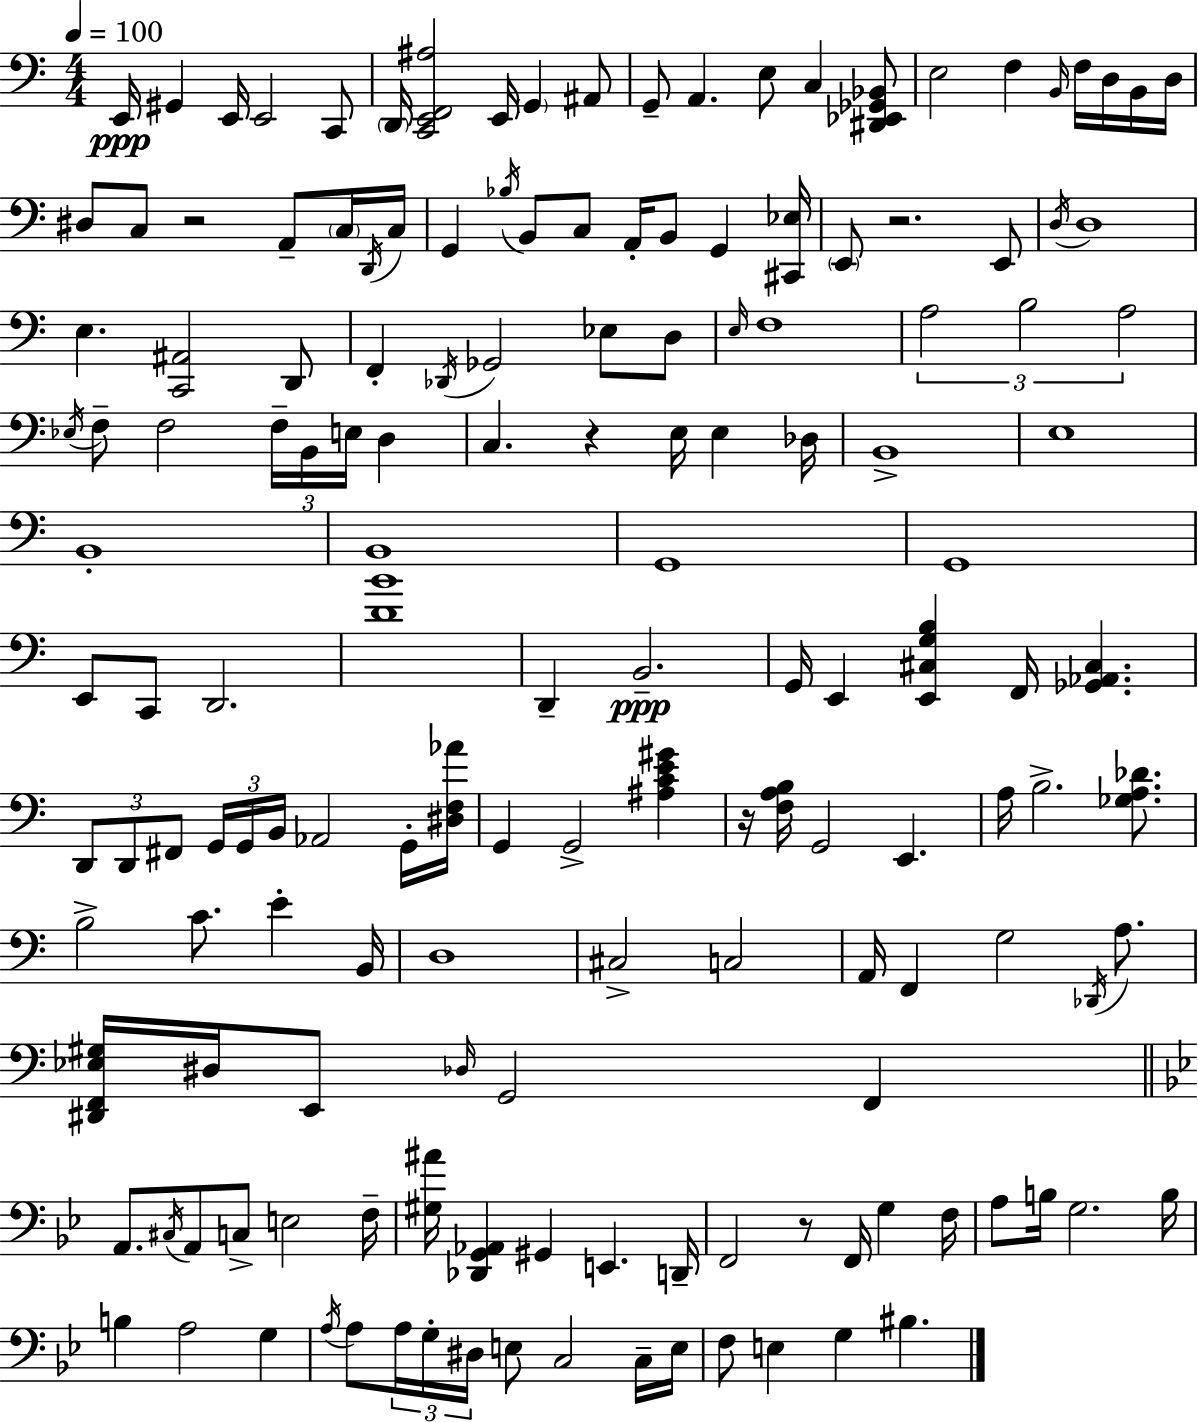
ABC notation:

X:1
T:
M:4/4
L:1/8
Q:1/4=100
K:C clef=bass
!ppp!E,,/2 ^G,,2 E,,/2 E,,4 C,, | D,,/2 [C,,E,,F,,^A,]4 E,,/2 G,,2 ^A,, | !tenuto!G,, A,,3 E, C,2 [^D,,_E,,_G,,_B,,] | E,4 F,2 {B,,/2} F,/2 D,/2 B,,/2 D,/2 |
^D, C, z4 !tenuto!A,, C,/2 {/=D,,/2} C,/2 | G,,2 {/_B,/2} =B,, C, .A,,/2 =B,, G,,2 [^C,,_E,]/2 | E,, z6 E,, | {/D,/2} D,8 |
E,3 [C,,^A,,]4 D,, | .F,,2 {/_D,,/2} _G,,4 _E, =D, | {E,/2} F,8 | (3A,4 B,4 A,4 |
{/_E,/2} !tenuto!F, F,4 (3!tenuto!F,/2 B,,/2 =E,/2 D,2 | C,3 z2 E,/2 E,2 _D,/2 | !accent!B,,8 | E,8 |
.B,,8 | B,,8 | G,,8 | G,,8 |
E,, C,, D,,6 | [DB]8 | !tenuto!D,,2 !ppp!!tenuto!B,,6 | G,,/2 E,,2 [E,,^C,G,B,]2 F,,/2 [_G,,_A,,^C,]3 |
(3D,, D,, ^F,, (3G,,/2 G,,/2 B,,/2 _A,,4 .G,,/2 [^D,=F,_A]/2 | G,,2 !accent!G,,4 [^A,CE^G]2 | z/2 [F,A,B,]/2 G,,4 E,,3 | A,/2 !accent!B,6 [_G,A,_D]3/2 |
!accent!B,4 C3/2 .E2 B,,/2 | D,8 | !accent!^C,4 =C,4 | A,,/2 F,,2 G,4 {/_D,,/2} A,3/2 |
[^D,,F,,_E,^G,]/2 ^D,/2 =E,, {_D,/2} =G,,4 F,,2 ||
K:Gm clef=bass
A,,3/2 {/^C,/2} A,, !accent!=C, =E,4 !tenuto!F,/2 | [^G,^A]/2 [_D,,=G,,_A,,]2 ^G,,2 =E,,3 !tenuto!=D,,/2 | F,,4 z F,,/2 G,2 F,/2 | A, =B,/2 G,6 =B,/2 |
=B,2 A,4 G,2 | {/A,/2} A, (3A,/2 .G,/2 ^D,/2 =E, C,4 !tenuto!C,/2 =E,/2 | F, =E,2 G,2 ^B,3 |]